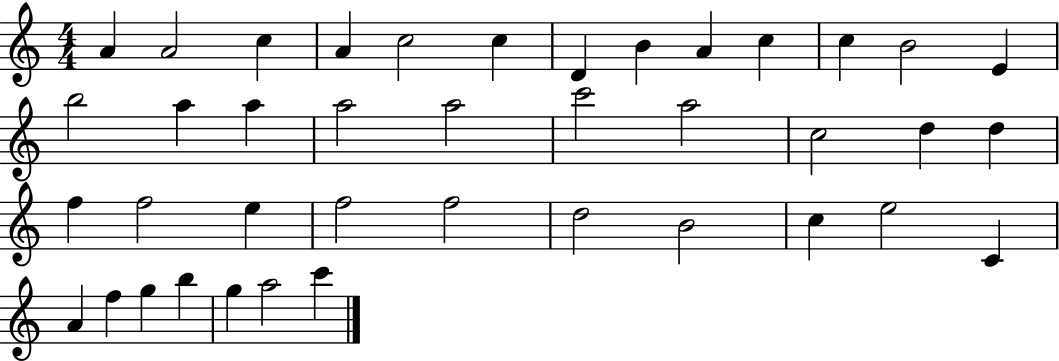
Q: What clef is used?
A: treble